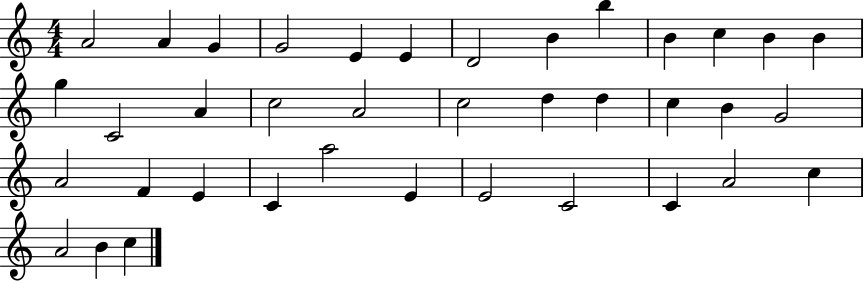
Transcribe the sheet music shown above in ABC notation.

X:1
T:
M:4/4
L:1/8
K:C
A4 A2 G2 | G4 E2 E2 | D4 B2 b2 | B2 c2 B2 B2 |
g2 C4 A2 | c4 A4 | c4 d2 d2 | c2 B2 G4 |
A4 F2 E2 | C2 a4 E2 | E4 C4 | C2 A4 c2 |
A4 B2 c2 |]